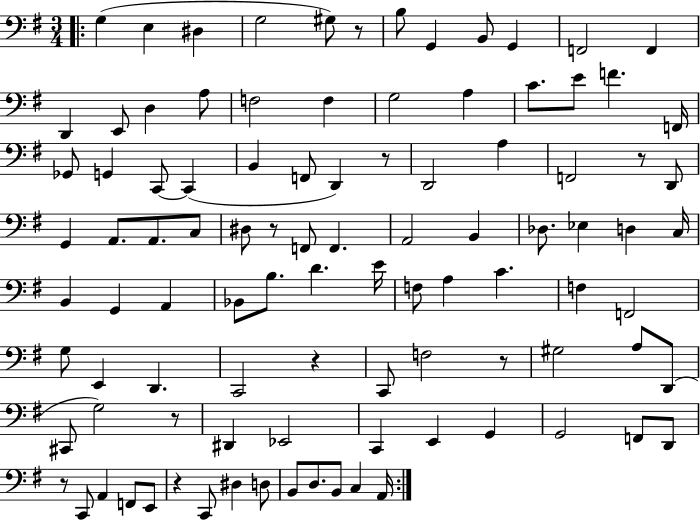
X:1
T:
M:3/4
L:1/8
K:G clef=bass
|: (G,2 E,2 ^D,2 | G,4 ^G,) z | B, G,,2 B,, G,,2 | =F,,4 =F,,2 |
D,,2 E,, D,2 A, | =F,4 =F,2 | G,4 A,2 | C3/2 E =F3 =F,,/2 |
_G,, =G,,2 C,,- (C,,2 | B,,2 =F,, D,,2) z | D,,4 A,2 | =F,,4 z D,, |
G,,2 A,,3/2 A,,3/2 C, | ^D, z =F,, =F,,3 | A,,4 B,,2 | _D,3/2 _E,2 =D,2 C,/2 |
B,,2 G,,2 A,,2 | _B,, =B,3/2 D3 E/2 | =F, A,2 C3 | =F,2 =F,,4 |
G, E,,2 D,,3 | C,,4 z2 | C,, =F,4 z | ^G,4 A, (D,, |
^C,, G,4) z | ^D,,2 _E,,4 | C,,2 E,,2 G,,2 | G,,4 =F,, D,, |
z C,, A,,2 =F,, E,, | z2 C,, ^D,2 =D, | B,, D,3/2 B,, C,2 A,,/2 :|